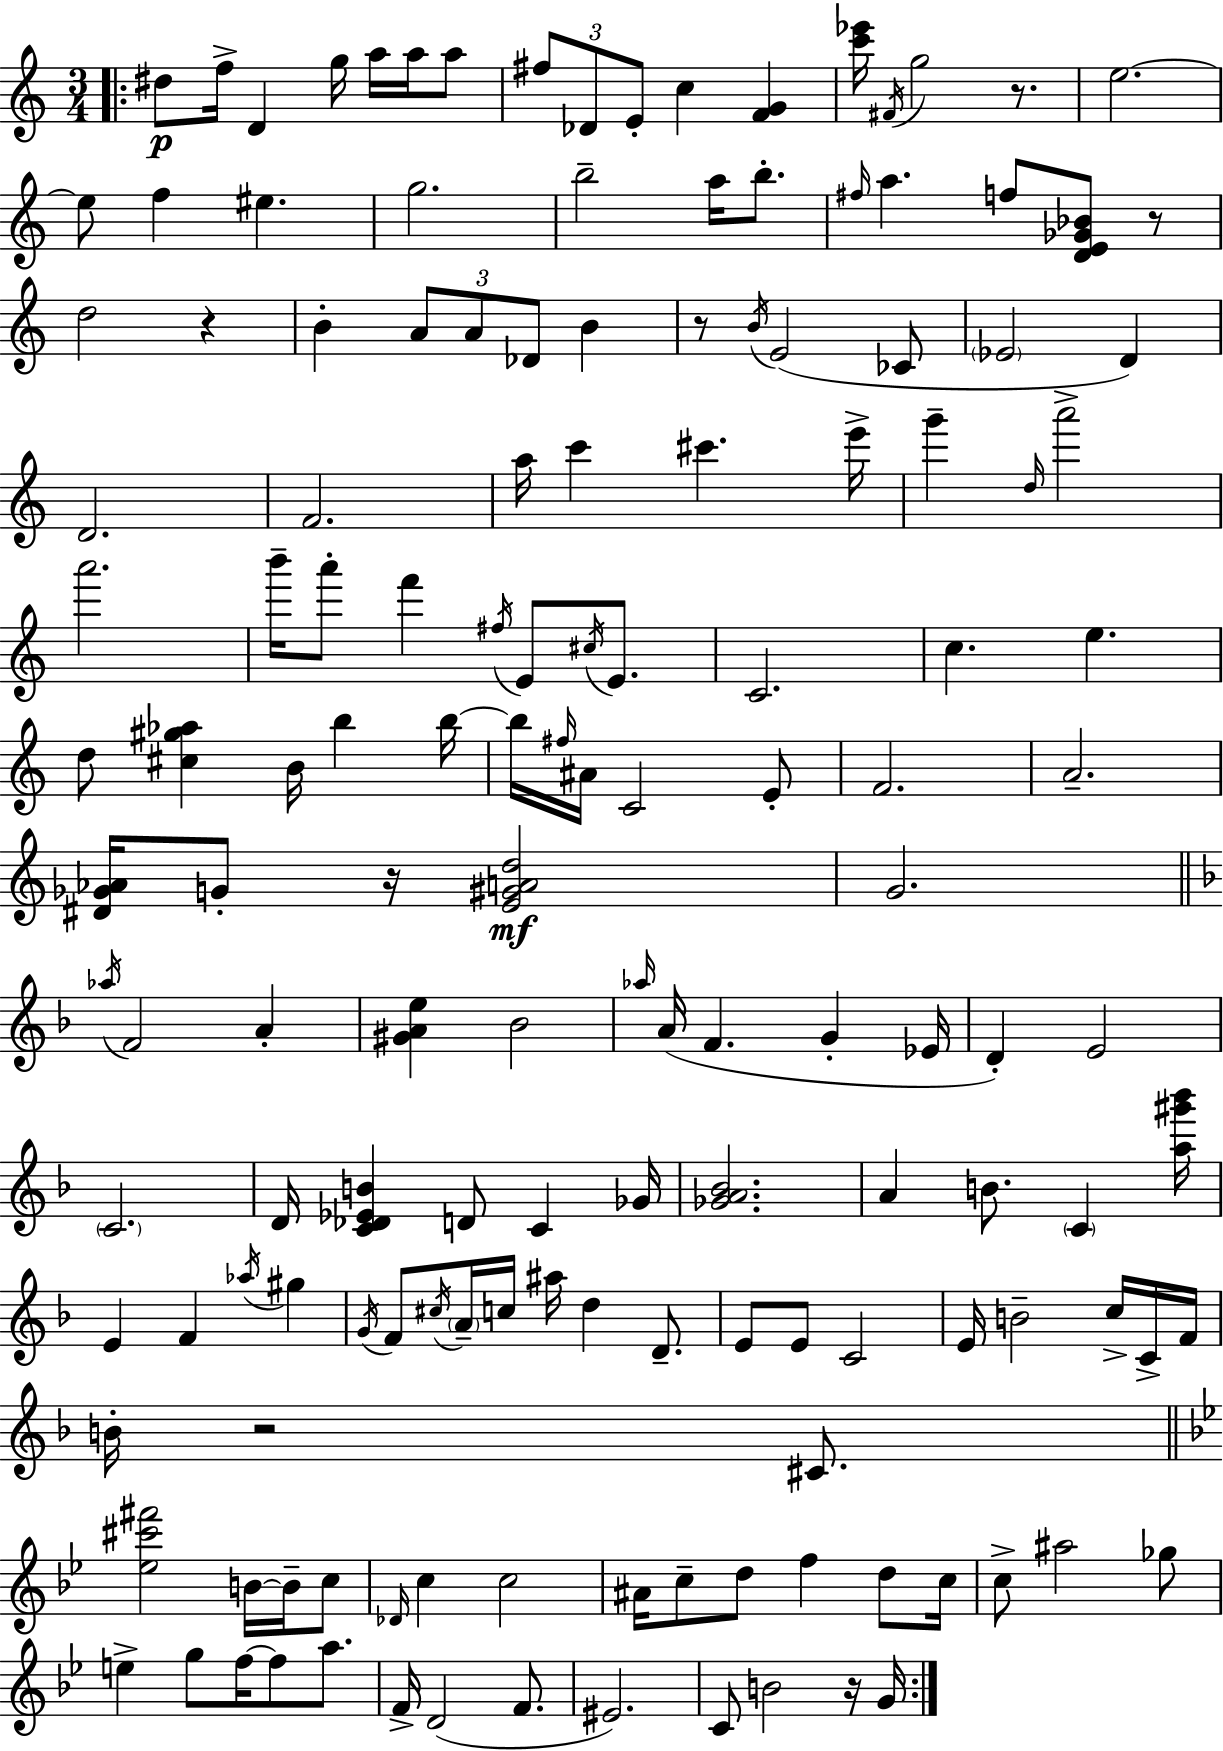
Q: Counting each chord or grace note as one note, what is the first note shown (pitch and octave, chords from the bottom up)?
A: D#5